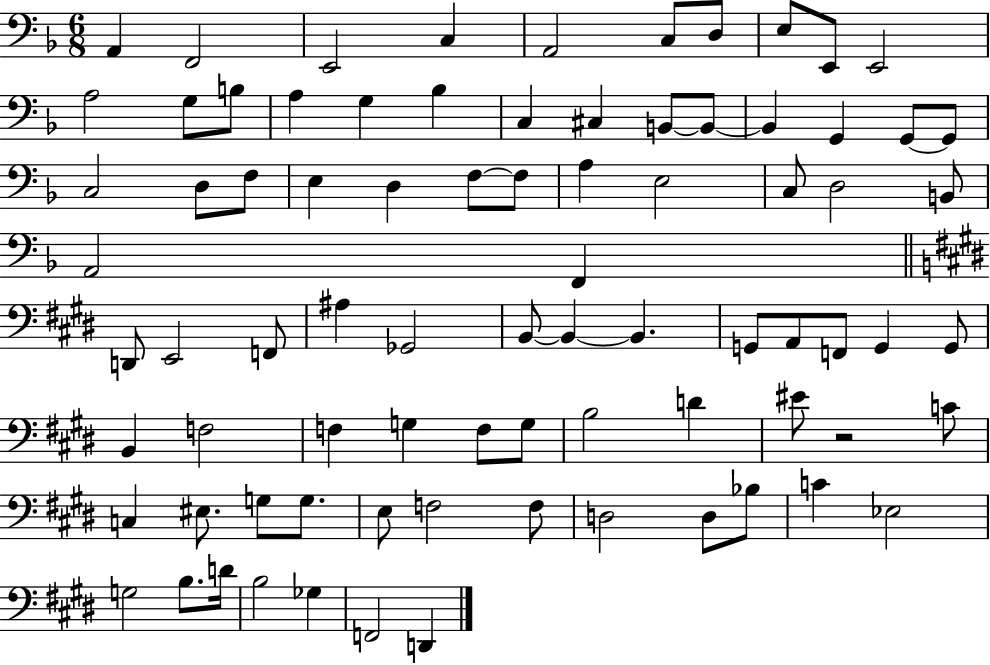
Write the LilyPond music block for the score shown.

{
  \clef bass
  \numericTimeSignature
  \time 6/8
  \key f \major
  a,4 f,2 | e,2 c4 | a,2 c8 d8 | e8 e,8 e,2 | \break a2 g8 b8 | a4 g4 bes4 | c4 cis4 b,8~ b,8~ | b,4 g,4 g,8~ g,8 | \break c2 d8 f8 | e4 d4 f8~ f8 | a4 e2 | c8 d2 b,8 | \break a,2 f,4 | \bar "||" \break \key e \major d,8 e,2 f,8 | ais4 ges,2 | b,8~ b,4~ b,4. | g,8 a,8 f,8 g,4 g,8 | \break b,4 f2 | f4 g4 f8 g8 | b2 d'4 | eis'8 r2 c'8 | \break c4 eis8. g8 g8. | e8 f2 f8 | d2 d8 bes8 | c'4 ees2 | \break g2 b8. d'16 | b2 ges4 | f,2 d,4 | \bar "|."
}